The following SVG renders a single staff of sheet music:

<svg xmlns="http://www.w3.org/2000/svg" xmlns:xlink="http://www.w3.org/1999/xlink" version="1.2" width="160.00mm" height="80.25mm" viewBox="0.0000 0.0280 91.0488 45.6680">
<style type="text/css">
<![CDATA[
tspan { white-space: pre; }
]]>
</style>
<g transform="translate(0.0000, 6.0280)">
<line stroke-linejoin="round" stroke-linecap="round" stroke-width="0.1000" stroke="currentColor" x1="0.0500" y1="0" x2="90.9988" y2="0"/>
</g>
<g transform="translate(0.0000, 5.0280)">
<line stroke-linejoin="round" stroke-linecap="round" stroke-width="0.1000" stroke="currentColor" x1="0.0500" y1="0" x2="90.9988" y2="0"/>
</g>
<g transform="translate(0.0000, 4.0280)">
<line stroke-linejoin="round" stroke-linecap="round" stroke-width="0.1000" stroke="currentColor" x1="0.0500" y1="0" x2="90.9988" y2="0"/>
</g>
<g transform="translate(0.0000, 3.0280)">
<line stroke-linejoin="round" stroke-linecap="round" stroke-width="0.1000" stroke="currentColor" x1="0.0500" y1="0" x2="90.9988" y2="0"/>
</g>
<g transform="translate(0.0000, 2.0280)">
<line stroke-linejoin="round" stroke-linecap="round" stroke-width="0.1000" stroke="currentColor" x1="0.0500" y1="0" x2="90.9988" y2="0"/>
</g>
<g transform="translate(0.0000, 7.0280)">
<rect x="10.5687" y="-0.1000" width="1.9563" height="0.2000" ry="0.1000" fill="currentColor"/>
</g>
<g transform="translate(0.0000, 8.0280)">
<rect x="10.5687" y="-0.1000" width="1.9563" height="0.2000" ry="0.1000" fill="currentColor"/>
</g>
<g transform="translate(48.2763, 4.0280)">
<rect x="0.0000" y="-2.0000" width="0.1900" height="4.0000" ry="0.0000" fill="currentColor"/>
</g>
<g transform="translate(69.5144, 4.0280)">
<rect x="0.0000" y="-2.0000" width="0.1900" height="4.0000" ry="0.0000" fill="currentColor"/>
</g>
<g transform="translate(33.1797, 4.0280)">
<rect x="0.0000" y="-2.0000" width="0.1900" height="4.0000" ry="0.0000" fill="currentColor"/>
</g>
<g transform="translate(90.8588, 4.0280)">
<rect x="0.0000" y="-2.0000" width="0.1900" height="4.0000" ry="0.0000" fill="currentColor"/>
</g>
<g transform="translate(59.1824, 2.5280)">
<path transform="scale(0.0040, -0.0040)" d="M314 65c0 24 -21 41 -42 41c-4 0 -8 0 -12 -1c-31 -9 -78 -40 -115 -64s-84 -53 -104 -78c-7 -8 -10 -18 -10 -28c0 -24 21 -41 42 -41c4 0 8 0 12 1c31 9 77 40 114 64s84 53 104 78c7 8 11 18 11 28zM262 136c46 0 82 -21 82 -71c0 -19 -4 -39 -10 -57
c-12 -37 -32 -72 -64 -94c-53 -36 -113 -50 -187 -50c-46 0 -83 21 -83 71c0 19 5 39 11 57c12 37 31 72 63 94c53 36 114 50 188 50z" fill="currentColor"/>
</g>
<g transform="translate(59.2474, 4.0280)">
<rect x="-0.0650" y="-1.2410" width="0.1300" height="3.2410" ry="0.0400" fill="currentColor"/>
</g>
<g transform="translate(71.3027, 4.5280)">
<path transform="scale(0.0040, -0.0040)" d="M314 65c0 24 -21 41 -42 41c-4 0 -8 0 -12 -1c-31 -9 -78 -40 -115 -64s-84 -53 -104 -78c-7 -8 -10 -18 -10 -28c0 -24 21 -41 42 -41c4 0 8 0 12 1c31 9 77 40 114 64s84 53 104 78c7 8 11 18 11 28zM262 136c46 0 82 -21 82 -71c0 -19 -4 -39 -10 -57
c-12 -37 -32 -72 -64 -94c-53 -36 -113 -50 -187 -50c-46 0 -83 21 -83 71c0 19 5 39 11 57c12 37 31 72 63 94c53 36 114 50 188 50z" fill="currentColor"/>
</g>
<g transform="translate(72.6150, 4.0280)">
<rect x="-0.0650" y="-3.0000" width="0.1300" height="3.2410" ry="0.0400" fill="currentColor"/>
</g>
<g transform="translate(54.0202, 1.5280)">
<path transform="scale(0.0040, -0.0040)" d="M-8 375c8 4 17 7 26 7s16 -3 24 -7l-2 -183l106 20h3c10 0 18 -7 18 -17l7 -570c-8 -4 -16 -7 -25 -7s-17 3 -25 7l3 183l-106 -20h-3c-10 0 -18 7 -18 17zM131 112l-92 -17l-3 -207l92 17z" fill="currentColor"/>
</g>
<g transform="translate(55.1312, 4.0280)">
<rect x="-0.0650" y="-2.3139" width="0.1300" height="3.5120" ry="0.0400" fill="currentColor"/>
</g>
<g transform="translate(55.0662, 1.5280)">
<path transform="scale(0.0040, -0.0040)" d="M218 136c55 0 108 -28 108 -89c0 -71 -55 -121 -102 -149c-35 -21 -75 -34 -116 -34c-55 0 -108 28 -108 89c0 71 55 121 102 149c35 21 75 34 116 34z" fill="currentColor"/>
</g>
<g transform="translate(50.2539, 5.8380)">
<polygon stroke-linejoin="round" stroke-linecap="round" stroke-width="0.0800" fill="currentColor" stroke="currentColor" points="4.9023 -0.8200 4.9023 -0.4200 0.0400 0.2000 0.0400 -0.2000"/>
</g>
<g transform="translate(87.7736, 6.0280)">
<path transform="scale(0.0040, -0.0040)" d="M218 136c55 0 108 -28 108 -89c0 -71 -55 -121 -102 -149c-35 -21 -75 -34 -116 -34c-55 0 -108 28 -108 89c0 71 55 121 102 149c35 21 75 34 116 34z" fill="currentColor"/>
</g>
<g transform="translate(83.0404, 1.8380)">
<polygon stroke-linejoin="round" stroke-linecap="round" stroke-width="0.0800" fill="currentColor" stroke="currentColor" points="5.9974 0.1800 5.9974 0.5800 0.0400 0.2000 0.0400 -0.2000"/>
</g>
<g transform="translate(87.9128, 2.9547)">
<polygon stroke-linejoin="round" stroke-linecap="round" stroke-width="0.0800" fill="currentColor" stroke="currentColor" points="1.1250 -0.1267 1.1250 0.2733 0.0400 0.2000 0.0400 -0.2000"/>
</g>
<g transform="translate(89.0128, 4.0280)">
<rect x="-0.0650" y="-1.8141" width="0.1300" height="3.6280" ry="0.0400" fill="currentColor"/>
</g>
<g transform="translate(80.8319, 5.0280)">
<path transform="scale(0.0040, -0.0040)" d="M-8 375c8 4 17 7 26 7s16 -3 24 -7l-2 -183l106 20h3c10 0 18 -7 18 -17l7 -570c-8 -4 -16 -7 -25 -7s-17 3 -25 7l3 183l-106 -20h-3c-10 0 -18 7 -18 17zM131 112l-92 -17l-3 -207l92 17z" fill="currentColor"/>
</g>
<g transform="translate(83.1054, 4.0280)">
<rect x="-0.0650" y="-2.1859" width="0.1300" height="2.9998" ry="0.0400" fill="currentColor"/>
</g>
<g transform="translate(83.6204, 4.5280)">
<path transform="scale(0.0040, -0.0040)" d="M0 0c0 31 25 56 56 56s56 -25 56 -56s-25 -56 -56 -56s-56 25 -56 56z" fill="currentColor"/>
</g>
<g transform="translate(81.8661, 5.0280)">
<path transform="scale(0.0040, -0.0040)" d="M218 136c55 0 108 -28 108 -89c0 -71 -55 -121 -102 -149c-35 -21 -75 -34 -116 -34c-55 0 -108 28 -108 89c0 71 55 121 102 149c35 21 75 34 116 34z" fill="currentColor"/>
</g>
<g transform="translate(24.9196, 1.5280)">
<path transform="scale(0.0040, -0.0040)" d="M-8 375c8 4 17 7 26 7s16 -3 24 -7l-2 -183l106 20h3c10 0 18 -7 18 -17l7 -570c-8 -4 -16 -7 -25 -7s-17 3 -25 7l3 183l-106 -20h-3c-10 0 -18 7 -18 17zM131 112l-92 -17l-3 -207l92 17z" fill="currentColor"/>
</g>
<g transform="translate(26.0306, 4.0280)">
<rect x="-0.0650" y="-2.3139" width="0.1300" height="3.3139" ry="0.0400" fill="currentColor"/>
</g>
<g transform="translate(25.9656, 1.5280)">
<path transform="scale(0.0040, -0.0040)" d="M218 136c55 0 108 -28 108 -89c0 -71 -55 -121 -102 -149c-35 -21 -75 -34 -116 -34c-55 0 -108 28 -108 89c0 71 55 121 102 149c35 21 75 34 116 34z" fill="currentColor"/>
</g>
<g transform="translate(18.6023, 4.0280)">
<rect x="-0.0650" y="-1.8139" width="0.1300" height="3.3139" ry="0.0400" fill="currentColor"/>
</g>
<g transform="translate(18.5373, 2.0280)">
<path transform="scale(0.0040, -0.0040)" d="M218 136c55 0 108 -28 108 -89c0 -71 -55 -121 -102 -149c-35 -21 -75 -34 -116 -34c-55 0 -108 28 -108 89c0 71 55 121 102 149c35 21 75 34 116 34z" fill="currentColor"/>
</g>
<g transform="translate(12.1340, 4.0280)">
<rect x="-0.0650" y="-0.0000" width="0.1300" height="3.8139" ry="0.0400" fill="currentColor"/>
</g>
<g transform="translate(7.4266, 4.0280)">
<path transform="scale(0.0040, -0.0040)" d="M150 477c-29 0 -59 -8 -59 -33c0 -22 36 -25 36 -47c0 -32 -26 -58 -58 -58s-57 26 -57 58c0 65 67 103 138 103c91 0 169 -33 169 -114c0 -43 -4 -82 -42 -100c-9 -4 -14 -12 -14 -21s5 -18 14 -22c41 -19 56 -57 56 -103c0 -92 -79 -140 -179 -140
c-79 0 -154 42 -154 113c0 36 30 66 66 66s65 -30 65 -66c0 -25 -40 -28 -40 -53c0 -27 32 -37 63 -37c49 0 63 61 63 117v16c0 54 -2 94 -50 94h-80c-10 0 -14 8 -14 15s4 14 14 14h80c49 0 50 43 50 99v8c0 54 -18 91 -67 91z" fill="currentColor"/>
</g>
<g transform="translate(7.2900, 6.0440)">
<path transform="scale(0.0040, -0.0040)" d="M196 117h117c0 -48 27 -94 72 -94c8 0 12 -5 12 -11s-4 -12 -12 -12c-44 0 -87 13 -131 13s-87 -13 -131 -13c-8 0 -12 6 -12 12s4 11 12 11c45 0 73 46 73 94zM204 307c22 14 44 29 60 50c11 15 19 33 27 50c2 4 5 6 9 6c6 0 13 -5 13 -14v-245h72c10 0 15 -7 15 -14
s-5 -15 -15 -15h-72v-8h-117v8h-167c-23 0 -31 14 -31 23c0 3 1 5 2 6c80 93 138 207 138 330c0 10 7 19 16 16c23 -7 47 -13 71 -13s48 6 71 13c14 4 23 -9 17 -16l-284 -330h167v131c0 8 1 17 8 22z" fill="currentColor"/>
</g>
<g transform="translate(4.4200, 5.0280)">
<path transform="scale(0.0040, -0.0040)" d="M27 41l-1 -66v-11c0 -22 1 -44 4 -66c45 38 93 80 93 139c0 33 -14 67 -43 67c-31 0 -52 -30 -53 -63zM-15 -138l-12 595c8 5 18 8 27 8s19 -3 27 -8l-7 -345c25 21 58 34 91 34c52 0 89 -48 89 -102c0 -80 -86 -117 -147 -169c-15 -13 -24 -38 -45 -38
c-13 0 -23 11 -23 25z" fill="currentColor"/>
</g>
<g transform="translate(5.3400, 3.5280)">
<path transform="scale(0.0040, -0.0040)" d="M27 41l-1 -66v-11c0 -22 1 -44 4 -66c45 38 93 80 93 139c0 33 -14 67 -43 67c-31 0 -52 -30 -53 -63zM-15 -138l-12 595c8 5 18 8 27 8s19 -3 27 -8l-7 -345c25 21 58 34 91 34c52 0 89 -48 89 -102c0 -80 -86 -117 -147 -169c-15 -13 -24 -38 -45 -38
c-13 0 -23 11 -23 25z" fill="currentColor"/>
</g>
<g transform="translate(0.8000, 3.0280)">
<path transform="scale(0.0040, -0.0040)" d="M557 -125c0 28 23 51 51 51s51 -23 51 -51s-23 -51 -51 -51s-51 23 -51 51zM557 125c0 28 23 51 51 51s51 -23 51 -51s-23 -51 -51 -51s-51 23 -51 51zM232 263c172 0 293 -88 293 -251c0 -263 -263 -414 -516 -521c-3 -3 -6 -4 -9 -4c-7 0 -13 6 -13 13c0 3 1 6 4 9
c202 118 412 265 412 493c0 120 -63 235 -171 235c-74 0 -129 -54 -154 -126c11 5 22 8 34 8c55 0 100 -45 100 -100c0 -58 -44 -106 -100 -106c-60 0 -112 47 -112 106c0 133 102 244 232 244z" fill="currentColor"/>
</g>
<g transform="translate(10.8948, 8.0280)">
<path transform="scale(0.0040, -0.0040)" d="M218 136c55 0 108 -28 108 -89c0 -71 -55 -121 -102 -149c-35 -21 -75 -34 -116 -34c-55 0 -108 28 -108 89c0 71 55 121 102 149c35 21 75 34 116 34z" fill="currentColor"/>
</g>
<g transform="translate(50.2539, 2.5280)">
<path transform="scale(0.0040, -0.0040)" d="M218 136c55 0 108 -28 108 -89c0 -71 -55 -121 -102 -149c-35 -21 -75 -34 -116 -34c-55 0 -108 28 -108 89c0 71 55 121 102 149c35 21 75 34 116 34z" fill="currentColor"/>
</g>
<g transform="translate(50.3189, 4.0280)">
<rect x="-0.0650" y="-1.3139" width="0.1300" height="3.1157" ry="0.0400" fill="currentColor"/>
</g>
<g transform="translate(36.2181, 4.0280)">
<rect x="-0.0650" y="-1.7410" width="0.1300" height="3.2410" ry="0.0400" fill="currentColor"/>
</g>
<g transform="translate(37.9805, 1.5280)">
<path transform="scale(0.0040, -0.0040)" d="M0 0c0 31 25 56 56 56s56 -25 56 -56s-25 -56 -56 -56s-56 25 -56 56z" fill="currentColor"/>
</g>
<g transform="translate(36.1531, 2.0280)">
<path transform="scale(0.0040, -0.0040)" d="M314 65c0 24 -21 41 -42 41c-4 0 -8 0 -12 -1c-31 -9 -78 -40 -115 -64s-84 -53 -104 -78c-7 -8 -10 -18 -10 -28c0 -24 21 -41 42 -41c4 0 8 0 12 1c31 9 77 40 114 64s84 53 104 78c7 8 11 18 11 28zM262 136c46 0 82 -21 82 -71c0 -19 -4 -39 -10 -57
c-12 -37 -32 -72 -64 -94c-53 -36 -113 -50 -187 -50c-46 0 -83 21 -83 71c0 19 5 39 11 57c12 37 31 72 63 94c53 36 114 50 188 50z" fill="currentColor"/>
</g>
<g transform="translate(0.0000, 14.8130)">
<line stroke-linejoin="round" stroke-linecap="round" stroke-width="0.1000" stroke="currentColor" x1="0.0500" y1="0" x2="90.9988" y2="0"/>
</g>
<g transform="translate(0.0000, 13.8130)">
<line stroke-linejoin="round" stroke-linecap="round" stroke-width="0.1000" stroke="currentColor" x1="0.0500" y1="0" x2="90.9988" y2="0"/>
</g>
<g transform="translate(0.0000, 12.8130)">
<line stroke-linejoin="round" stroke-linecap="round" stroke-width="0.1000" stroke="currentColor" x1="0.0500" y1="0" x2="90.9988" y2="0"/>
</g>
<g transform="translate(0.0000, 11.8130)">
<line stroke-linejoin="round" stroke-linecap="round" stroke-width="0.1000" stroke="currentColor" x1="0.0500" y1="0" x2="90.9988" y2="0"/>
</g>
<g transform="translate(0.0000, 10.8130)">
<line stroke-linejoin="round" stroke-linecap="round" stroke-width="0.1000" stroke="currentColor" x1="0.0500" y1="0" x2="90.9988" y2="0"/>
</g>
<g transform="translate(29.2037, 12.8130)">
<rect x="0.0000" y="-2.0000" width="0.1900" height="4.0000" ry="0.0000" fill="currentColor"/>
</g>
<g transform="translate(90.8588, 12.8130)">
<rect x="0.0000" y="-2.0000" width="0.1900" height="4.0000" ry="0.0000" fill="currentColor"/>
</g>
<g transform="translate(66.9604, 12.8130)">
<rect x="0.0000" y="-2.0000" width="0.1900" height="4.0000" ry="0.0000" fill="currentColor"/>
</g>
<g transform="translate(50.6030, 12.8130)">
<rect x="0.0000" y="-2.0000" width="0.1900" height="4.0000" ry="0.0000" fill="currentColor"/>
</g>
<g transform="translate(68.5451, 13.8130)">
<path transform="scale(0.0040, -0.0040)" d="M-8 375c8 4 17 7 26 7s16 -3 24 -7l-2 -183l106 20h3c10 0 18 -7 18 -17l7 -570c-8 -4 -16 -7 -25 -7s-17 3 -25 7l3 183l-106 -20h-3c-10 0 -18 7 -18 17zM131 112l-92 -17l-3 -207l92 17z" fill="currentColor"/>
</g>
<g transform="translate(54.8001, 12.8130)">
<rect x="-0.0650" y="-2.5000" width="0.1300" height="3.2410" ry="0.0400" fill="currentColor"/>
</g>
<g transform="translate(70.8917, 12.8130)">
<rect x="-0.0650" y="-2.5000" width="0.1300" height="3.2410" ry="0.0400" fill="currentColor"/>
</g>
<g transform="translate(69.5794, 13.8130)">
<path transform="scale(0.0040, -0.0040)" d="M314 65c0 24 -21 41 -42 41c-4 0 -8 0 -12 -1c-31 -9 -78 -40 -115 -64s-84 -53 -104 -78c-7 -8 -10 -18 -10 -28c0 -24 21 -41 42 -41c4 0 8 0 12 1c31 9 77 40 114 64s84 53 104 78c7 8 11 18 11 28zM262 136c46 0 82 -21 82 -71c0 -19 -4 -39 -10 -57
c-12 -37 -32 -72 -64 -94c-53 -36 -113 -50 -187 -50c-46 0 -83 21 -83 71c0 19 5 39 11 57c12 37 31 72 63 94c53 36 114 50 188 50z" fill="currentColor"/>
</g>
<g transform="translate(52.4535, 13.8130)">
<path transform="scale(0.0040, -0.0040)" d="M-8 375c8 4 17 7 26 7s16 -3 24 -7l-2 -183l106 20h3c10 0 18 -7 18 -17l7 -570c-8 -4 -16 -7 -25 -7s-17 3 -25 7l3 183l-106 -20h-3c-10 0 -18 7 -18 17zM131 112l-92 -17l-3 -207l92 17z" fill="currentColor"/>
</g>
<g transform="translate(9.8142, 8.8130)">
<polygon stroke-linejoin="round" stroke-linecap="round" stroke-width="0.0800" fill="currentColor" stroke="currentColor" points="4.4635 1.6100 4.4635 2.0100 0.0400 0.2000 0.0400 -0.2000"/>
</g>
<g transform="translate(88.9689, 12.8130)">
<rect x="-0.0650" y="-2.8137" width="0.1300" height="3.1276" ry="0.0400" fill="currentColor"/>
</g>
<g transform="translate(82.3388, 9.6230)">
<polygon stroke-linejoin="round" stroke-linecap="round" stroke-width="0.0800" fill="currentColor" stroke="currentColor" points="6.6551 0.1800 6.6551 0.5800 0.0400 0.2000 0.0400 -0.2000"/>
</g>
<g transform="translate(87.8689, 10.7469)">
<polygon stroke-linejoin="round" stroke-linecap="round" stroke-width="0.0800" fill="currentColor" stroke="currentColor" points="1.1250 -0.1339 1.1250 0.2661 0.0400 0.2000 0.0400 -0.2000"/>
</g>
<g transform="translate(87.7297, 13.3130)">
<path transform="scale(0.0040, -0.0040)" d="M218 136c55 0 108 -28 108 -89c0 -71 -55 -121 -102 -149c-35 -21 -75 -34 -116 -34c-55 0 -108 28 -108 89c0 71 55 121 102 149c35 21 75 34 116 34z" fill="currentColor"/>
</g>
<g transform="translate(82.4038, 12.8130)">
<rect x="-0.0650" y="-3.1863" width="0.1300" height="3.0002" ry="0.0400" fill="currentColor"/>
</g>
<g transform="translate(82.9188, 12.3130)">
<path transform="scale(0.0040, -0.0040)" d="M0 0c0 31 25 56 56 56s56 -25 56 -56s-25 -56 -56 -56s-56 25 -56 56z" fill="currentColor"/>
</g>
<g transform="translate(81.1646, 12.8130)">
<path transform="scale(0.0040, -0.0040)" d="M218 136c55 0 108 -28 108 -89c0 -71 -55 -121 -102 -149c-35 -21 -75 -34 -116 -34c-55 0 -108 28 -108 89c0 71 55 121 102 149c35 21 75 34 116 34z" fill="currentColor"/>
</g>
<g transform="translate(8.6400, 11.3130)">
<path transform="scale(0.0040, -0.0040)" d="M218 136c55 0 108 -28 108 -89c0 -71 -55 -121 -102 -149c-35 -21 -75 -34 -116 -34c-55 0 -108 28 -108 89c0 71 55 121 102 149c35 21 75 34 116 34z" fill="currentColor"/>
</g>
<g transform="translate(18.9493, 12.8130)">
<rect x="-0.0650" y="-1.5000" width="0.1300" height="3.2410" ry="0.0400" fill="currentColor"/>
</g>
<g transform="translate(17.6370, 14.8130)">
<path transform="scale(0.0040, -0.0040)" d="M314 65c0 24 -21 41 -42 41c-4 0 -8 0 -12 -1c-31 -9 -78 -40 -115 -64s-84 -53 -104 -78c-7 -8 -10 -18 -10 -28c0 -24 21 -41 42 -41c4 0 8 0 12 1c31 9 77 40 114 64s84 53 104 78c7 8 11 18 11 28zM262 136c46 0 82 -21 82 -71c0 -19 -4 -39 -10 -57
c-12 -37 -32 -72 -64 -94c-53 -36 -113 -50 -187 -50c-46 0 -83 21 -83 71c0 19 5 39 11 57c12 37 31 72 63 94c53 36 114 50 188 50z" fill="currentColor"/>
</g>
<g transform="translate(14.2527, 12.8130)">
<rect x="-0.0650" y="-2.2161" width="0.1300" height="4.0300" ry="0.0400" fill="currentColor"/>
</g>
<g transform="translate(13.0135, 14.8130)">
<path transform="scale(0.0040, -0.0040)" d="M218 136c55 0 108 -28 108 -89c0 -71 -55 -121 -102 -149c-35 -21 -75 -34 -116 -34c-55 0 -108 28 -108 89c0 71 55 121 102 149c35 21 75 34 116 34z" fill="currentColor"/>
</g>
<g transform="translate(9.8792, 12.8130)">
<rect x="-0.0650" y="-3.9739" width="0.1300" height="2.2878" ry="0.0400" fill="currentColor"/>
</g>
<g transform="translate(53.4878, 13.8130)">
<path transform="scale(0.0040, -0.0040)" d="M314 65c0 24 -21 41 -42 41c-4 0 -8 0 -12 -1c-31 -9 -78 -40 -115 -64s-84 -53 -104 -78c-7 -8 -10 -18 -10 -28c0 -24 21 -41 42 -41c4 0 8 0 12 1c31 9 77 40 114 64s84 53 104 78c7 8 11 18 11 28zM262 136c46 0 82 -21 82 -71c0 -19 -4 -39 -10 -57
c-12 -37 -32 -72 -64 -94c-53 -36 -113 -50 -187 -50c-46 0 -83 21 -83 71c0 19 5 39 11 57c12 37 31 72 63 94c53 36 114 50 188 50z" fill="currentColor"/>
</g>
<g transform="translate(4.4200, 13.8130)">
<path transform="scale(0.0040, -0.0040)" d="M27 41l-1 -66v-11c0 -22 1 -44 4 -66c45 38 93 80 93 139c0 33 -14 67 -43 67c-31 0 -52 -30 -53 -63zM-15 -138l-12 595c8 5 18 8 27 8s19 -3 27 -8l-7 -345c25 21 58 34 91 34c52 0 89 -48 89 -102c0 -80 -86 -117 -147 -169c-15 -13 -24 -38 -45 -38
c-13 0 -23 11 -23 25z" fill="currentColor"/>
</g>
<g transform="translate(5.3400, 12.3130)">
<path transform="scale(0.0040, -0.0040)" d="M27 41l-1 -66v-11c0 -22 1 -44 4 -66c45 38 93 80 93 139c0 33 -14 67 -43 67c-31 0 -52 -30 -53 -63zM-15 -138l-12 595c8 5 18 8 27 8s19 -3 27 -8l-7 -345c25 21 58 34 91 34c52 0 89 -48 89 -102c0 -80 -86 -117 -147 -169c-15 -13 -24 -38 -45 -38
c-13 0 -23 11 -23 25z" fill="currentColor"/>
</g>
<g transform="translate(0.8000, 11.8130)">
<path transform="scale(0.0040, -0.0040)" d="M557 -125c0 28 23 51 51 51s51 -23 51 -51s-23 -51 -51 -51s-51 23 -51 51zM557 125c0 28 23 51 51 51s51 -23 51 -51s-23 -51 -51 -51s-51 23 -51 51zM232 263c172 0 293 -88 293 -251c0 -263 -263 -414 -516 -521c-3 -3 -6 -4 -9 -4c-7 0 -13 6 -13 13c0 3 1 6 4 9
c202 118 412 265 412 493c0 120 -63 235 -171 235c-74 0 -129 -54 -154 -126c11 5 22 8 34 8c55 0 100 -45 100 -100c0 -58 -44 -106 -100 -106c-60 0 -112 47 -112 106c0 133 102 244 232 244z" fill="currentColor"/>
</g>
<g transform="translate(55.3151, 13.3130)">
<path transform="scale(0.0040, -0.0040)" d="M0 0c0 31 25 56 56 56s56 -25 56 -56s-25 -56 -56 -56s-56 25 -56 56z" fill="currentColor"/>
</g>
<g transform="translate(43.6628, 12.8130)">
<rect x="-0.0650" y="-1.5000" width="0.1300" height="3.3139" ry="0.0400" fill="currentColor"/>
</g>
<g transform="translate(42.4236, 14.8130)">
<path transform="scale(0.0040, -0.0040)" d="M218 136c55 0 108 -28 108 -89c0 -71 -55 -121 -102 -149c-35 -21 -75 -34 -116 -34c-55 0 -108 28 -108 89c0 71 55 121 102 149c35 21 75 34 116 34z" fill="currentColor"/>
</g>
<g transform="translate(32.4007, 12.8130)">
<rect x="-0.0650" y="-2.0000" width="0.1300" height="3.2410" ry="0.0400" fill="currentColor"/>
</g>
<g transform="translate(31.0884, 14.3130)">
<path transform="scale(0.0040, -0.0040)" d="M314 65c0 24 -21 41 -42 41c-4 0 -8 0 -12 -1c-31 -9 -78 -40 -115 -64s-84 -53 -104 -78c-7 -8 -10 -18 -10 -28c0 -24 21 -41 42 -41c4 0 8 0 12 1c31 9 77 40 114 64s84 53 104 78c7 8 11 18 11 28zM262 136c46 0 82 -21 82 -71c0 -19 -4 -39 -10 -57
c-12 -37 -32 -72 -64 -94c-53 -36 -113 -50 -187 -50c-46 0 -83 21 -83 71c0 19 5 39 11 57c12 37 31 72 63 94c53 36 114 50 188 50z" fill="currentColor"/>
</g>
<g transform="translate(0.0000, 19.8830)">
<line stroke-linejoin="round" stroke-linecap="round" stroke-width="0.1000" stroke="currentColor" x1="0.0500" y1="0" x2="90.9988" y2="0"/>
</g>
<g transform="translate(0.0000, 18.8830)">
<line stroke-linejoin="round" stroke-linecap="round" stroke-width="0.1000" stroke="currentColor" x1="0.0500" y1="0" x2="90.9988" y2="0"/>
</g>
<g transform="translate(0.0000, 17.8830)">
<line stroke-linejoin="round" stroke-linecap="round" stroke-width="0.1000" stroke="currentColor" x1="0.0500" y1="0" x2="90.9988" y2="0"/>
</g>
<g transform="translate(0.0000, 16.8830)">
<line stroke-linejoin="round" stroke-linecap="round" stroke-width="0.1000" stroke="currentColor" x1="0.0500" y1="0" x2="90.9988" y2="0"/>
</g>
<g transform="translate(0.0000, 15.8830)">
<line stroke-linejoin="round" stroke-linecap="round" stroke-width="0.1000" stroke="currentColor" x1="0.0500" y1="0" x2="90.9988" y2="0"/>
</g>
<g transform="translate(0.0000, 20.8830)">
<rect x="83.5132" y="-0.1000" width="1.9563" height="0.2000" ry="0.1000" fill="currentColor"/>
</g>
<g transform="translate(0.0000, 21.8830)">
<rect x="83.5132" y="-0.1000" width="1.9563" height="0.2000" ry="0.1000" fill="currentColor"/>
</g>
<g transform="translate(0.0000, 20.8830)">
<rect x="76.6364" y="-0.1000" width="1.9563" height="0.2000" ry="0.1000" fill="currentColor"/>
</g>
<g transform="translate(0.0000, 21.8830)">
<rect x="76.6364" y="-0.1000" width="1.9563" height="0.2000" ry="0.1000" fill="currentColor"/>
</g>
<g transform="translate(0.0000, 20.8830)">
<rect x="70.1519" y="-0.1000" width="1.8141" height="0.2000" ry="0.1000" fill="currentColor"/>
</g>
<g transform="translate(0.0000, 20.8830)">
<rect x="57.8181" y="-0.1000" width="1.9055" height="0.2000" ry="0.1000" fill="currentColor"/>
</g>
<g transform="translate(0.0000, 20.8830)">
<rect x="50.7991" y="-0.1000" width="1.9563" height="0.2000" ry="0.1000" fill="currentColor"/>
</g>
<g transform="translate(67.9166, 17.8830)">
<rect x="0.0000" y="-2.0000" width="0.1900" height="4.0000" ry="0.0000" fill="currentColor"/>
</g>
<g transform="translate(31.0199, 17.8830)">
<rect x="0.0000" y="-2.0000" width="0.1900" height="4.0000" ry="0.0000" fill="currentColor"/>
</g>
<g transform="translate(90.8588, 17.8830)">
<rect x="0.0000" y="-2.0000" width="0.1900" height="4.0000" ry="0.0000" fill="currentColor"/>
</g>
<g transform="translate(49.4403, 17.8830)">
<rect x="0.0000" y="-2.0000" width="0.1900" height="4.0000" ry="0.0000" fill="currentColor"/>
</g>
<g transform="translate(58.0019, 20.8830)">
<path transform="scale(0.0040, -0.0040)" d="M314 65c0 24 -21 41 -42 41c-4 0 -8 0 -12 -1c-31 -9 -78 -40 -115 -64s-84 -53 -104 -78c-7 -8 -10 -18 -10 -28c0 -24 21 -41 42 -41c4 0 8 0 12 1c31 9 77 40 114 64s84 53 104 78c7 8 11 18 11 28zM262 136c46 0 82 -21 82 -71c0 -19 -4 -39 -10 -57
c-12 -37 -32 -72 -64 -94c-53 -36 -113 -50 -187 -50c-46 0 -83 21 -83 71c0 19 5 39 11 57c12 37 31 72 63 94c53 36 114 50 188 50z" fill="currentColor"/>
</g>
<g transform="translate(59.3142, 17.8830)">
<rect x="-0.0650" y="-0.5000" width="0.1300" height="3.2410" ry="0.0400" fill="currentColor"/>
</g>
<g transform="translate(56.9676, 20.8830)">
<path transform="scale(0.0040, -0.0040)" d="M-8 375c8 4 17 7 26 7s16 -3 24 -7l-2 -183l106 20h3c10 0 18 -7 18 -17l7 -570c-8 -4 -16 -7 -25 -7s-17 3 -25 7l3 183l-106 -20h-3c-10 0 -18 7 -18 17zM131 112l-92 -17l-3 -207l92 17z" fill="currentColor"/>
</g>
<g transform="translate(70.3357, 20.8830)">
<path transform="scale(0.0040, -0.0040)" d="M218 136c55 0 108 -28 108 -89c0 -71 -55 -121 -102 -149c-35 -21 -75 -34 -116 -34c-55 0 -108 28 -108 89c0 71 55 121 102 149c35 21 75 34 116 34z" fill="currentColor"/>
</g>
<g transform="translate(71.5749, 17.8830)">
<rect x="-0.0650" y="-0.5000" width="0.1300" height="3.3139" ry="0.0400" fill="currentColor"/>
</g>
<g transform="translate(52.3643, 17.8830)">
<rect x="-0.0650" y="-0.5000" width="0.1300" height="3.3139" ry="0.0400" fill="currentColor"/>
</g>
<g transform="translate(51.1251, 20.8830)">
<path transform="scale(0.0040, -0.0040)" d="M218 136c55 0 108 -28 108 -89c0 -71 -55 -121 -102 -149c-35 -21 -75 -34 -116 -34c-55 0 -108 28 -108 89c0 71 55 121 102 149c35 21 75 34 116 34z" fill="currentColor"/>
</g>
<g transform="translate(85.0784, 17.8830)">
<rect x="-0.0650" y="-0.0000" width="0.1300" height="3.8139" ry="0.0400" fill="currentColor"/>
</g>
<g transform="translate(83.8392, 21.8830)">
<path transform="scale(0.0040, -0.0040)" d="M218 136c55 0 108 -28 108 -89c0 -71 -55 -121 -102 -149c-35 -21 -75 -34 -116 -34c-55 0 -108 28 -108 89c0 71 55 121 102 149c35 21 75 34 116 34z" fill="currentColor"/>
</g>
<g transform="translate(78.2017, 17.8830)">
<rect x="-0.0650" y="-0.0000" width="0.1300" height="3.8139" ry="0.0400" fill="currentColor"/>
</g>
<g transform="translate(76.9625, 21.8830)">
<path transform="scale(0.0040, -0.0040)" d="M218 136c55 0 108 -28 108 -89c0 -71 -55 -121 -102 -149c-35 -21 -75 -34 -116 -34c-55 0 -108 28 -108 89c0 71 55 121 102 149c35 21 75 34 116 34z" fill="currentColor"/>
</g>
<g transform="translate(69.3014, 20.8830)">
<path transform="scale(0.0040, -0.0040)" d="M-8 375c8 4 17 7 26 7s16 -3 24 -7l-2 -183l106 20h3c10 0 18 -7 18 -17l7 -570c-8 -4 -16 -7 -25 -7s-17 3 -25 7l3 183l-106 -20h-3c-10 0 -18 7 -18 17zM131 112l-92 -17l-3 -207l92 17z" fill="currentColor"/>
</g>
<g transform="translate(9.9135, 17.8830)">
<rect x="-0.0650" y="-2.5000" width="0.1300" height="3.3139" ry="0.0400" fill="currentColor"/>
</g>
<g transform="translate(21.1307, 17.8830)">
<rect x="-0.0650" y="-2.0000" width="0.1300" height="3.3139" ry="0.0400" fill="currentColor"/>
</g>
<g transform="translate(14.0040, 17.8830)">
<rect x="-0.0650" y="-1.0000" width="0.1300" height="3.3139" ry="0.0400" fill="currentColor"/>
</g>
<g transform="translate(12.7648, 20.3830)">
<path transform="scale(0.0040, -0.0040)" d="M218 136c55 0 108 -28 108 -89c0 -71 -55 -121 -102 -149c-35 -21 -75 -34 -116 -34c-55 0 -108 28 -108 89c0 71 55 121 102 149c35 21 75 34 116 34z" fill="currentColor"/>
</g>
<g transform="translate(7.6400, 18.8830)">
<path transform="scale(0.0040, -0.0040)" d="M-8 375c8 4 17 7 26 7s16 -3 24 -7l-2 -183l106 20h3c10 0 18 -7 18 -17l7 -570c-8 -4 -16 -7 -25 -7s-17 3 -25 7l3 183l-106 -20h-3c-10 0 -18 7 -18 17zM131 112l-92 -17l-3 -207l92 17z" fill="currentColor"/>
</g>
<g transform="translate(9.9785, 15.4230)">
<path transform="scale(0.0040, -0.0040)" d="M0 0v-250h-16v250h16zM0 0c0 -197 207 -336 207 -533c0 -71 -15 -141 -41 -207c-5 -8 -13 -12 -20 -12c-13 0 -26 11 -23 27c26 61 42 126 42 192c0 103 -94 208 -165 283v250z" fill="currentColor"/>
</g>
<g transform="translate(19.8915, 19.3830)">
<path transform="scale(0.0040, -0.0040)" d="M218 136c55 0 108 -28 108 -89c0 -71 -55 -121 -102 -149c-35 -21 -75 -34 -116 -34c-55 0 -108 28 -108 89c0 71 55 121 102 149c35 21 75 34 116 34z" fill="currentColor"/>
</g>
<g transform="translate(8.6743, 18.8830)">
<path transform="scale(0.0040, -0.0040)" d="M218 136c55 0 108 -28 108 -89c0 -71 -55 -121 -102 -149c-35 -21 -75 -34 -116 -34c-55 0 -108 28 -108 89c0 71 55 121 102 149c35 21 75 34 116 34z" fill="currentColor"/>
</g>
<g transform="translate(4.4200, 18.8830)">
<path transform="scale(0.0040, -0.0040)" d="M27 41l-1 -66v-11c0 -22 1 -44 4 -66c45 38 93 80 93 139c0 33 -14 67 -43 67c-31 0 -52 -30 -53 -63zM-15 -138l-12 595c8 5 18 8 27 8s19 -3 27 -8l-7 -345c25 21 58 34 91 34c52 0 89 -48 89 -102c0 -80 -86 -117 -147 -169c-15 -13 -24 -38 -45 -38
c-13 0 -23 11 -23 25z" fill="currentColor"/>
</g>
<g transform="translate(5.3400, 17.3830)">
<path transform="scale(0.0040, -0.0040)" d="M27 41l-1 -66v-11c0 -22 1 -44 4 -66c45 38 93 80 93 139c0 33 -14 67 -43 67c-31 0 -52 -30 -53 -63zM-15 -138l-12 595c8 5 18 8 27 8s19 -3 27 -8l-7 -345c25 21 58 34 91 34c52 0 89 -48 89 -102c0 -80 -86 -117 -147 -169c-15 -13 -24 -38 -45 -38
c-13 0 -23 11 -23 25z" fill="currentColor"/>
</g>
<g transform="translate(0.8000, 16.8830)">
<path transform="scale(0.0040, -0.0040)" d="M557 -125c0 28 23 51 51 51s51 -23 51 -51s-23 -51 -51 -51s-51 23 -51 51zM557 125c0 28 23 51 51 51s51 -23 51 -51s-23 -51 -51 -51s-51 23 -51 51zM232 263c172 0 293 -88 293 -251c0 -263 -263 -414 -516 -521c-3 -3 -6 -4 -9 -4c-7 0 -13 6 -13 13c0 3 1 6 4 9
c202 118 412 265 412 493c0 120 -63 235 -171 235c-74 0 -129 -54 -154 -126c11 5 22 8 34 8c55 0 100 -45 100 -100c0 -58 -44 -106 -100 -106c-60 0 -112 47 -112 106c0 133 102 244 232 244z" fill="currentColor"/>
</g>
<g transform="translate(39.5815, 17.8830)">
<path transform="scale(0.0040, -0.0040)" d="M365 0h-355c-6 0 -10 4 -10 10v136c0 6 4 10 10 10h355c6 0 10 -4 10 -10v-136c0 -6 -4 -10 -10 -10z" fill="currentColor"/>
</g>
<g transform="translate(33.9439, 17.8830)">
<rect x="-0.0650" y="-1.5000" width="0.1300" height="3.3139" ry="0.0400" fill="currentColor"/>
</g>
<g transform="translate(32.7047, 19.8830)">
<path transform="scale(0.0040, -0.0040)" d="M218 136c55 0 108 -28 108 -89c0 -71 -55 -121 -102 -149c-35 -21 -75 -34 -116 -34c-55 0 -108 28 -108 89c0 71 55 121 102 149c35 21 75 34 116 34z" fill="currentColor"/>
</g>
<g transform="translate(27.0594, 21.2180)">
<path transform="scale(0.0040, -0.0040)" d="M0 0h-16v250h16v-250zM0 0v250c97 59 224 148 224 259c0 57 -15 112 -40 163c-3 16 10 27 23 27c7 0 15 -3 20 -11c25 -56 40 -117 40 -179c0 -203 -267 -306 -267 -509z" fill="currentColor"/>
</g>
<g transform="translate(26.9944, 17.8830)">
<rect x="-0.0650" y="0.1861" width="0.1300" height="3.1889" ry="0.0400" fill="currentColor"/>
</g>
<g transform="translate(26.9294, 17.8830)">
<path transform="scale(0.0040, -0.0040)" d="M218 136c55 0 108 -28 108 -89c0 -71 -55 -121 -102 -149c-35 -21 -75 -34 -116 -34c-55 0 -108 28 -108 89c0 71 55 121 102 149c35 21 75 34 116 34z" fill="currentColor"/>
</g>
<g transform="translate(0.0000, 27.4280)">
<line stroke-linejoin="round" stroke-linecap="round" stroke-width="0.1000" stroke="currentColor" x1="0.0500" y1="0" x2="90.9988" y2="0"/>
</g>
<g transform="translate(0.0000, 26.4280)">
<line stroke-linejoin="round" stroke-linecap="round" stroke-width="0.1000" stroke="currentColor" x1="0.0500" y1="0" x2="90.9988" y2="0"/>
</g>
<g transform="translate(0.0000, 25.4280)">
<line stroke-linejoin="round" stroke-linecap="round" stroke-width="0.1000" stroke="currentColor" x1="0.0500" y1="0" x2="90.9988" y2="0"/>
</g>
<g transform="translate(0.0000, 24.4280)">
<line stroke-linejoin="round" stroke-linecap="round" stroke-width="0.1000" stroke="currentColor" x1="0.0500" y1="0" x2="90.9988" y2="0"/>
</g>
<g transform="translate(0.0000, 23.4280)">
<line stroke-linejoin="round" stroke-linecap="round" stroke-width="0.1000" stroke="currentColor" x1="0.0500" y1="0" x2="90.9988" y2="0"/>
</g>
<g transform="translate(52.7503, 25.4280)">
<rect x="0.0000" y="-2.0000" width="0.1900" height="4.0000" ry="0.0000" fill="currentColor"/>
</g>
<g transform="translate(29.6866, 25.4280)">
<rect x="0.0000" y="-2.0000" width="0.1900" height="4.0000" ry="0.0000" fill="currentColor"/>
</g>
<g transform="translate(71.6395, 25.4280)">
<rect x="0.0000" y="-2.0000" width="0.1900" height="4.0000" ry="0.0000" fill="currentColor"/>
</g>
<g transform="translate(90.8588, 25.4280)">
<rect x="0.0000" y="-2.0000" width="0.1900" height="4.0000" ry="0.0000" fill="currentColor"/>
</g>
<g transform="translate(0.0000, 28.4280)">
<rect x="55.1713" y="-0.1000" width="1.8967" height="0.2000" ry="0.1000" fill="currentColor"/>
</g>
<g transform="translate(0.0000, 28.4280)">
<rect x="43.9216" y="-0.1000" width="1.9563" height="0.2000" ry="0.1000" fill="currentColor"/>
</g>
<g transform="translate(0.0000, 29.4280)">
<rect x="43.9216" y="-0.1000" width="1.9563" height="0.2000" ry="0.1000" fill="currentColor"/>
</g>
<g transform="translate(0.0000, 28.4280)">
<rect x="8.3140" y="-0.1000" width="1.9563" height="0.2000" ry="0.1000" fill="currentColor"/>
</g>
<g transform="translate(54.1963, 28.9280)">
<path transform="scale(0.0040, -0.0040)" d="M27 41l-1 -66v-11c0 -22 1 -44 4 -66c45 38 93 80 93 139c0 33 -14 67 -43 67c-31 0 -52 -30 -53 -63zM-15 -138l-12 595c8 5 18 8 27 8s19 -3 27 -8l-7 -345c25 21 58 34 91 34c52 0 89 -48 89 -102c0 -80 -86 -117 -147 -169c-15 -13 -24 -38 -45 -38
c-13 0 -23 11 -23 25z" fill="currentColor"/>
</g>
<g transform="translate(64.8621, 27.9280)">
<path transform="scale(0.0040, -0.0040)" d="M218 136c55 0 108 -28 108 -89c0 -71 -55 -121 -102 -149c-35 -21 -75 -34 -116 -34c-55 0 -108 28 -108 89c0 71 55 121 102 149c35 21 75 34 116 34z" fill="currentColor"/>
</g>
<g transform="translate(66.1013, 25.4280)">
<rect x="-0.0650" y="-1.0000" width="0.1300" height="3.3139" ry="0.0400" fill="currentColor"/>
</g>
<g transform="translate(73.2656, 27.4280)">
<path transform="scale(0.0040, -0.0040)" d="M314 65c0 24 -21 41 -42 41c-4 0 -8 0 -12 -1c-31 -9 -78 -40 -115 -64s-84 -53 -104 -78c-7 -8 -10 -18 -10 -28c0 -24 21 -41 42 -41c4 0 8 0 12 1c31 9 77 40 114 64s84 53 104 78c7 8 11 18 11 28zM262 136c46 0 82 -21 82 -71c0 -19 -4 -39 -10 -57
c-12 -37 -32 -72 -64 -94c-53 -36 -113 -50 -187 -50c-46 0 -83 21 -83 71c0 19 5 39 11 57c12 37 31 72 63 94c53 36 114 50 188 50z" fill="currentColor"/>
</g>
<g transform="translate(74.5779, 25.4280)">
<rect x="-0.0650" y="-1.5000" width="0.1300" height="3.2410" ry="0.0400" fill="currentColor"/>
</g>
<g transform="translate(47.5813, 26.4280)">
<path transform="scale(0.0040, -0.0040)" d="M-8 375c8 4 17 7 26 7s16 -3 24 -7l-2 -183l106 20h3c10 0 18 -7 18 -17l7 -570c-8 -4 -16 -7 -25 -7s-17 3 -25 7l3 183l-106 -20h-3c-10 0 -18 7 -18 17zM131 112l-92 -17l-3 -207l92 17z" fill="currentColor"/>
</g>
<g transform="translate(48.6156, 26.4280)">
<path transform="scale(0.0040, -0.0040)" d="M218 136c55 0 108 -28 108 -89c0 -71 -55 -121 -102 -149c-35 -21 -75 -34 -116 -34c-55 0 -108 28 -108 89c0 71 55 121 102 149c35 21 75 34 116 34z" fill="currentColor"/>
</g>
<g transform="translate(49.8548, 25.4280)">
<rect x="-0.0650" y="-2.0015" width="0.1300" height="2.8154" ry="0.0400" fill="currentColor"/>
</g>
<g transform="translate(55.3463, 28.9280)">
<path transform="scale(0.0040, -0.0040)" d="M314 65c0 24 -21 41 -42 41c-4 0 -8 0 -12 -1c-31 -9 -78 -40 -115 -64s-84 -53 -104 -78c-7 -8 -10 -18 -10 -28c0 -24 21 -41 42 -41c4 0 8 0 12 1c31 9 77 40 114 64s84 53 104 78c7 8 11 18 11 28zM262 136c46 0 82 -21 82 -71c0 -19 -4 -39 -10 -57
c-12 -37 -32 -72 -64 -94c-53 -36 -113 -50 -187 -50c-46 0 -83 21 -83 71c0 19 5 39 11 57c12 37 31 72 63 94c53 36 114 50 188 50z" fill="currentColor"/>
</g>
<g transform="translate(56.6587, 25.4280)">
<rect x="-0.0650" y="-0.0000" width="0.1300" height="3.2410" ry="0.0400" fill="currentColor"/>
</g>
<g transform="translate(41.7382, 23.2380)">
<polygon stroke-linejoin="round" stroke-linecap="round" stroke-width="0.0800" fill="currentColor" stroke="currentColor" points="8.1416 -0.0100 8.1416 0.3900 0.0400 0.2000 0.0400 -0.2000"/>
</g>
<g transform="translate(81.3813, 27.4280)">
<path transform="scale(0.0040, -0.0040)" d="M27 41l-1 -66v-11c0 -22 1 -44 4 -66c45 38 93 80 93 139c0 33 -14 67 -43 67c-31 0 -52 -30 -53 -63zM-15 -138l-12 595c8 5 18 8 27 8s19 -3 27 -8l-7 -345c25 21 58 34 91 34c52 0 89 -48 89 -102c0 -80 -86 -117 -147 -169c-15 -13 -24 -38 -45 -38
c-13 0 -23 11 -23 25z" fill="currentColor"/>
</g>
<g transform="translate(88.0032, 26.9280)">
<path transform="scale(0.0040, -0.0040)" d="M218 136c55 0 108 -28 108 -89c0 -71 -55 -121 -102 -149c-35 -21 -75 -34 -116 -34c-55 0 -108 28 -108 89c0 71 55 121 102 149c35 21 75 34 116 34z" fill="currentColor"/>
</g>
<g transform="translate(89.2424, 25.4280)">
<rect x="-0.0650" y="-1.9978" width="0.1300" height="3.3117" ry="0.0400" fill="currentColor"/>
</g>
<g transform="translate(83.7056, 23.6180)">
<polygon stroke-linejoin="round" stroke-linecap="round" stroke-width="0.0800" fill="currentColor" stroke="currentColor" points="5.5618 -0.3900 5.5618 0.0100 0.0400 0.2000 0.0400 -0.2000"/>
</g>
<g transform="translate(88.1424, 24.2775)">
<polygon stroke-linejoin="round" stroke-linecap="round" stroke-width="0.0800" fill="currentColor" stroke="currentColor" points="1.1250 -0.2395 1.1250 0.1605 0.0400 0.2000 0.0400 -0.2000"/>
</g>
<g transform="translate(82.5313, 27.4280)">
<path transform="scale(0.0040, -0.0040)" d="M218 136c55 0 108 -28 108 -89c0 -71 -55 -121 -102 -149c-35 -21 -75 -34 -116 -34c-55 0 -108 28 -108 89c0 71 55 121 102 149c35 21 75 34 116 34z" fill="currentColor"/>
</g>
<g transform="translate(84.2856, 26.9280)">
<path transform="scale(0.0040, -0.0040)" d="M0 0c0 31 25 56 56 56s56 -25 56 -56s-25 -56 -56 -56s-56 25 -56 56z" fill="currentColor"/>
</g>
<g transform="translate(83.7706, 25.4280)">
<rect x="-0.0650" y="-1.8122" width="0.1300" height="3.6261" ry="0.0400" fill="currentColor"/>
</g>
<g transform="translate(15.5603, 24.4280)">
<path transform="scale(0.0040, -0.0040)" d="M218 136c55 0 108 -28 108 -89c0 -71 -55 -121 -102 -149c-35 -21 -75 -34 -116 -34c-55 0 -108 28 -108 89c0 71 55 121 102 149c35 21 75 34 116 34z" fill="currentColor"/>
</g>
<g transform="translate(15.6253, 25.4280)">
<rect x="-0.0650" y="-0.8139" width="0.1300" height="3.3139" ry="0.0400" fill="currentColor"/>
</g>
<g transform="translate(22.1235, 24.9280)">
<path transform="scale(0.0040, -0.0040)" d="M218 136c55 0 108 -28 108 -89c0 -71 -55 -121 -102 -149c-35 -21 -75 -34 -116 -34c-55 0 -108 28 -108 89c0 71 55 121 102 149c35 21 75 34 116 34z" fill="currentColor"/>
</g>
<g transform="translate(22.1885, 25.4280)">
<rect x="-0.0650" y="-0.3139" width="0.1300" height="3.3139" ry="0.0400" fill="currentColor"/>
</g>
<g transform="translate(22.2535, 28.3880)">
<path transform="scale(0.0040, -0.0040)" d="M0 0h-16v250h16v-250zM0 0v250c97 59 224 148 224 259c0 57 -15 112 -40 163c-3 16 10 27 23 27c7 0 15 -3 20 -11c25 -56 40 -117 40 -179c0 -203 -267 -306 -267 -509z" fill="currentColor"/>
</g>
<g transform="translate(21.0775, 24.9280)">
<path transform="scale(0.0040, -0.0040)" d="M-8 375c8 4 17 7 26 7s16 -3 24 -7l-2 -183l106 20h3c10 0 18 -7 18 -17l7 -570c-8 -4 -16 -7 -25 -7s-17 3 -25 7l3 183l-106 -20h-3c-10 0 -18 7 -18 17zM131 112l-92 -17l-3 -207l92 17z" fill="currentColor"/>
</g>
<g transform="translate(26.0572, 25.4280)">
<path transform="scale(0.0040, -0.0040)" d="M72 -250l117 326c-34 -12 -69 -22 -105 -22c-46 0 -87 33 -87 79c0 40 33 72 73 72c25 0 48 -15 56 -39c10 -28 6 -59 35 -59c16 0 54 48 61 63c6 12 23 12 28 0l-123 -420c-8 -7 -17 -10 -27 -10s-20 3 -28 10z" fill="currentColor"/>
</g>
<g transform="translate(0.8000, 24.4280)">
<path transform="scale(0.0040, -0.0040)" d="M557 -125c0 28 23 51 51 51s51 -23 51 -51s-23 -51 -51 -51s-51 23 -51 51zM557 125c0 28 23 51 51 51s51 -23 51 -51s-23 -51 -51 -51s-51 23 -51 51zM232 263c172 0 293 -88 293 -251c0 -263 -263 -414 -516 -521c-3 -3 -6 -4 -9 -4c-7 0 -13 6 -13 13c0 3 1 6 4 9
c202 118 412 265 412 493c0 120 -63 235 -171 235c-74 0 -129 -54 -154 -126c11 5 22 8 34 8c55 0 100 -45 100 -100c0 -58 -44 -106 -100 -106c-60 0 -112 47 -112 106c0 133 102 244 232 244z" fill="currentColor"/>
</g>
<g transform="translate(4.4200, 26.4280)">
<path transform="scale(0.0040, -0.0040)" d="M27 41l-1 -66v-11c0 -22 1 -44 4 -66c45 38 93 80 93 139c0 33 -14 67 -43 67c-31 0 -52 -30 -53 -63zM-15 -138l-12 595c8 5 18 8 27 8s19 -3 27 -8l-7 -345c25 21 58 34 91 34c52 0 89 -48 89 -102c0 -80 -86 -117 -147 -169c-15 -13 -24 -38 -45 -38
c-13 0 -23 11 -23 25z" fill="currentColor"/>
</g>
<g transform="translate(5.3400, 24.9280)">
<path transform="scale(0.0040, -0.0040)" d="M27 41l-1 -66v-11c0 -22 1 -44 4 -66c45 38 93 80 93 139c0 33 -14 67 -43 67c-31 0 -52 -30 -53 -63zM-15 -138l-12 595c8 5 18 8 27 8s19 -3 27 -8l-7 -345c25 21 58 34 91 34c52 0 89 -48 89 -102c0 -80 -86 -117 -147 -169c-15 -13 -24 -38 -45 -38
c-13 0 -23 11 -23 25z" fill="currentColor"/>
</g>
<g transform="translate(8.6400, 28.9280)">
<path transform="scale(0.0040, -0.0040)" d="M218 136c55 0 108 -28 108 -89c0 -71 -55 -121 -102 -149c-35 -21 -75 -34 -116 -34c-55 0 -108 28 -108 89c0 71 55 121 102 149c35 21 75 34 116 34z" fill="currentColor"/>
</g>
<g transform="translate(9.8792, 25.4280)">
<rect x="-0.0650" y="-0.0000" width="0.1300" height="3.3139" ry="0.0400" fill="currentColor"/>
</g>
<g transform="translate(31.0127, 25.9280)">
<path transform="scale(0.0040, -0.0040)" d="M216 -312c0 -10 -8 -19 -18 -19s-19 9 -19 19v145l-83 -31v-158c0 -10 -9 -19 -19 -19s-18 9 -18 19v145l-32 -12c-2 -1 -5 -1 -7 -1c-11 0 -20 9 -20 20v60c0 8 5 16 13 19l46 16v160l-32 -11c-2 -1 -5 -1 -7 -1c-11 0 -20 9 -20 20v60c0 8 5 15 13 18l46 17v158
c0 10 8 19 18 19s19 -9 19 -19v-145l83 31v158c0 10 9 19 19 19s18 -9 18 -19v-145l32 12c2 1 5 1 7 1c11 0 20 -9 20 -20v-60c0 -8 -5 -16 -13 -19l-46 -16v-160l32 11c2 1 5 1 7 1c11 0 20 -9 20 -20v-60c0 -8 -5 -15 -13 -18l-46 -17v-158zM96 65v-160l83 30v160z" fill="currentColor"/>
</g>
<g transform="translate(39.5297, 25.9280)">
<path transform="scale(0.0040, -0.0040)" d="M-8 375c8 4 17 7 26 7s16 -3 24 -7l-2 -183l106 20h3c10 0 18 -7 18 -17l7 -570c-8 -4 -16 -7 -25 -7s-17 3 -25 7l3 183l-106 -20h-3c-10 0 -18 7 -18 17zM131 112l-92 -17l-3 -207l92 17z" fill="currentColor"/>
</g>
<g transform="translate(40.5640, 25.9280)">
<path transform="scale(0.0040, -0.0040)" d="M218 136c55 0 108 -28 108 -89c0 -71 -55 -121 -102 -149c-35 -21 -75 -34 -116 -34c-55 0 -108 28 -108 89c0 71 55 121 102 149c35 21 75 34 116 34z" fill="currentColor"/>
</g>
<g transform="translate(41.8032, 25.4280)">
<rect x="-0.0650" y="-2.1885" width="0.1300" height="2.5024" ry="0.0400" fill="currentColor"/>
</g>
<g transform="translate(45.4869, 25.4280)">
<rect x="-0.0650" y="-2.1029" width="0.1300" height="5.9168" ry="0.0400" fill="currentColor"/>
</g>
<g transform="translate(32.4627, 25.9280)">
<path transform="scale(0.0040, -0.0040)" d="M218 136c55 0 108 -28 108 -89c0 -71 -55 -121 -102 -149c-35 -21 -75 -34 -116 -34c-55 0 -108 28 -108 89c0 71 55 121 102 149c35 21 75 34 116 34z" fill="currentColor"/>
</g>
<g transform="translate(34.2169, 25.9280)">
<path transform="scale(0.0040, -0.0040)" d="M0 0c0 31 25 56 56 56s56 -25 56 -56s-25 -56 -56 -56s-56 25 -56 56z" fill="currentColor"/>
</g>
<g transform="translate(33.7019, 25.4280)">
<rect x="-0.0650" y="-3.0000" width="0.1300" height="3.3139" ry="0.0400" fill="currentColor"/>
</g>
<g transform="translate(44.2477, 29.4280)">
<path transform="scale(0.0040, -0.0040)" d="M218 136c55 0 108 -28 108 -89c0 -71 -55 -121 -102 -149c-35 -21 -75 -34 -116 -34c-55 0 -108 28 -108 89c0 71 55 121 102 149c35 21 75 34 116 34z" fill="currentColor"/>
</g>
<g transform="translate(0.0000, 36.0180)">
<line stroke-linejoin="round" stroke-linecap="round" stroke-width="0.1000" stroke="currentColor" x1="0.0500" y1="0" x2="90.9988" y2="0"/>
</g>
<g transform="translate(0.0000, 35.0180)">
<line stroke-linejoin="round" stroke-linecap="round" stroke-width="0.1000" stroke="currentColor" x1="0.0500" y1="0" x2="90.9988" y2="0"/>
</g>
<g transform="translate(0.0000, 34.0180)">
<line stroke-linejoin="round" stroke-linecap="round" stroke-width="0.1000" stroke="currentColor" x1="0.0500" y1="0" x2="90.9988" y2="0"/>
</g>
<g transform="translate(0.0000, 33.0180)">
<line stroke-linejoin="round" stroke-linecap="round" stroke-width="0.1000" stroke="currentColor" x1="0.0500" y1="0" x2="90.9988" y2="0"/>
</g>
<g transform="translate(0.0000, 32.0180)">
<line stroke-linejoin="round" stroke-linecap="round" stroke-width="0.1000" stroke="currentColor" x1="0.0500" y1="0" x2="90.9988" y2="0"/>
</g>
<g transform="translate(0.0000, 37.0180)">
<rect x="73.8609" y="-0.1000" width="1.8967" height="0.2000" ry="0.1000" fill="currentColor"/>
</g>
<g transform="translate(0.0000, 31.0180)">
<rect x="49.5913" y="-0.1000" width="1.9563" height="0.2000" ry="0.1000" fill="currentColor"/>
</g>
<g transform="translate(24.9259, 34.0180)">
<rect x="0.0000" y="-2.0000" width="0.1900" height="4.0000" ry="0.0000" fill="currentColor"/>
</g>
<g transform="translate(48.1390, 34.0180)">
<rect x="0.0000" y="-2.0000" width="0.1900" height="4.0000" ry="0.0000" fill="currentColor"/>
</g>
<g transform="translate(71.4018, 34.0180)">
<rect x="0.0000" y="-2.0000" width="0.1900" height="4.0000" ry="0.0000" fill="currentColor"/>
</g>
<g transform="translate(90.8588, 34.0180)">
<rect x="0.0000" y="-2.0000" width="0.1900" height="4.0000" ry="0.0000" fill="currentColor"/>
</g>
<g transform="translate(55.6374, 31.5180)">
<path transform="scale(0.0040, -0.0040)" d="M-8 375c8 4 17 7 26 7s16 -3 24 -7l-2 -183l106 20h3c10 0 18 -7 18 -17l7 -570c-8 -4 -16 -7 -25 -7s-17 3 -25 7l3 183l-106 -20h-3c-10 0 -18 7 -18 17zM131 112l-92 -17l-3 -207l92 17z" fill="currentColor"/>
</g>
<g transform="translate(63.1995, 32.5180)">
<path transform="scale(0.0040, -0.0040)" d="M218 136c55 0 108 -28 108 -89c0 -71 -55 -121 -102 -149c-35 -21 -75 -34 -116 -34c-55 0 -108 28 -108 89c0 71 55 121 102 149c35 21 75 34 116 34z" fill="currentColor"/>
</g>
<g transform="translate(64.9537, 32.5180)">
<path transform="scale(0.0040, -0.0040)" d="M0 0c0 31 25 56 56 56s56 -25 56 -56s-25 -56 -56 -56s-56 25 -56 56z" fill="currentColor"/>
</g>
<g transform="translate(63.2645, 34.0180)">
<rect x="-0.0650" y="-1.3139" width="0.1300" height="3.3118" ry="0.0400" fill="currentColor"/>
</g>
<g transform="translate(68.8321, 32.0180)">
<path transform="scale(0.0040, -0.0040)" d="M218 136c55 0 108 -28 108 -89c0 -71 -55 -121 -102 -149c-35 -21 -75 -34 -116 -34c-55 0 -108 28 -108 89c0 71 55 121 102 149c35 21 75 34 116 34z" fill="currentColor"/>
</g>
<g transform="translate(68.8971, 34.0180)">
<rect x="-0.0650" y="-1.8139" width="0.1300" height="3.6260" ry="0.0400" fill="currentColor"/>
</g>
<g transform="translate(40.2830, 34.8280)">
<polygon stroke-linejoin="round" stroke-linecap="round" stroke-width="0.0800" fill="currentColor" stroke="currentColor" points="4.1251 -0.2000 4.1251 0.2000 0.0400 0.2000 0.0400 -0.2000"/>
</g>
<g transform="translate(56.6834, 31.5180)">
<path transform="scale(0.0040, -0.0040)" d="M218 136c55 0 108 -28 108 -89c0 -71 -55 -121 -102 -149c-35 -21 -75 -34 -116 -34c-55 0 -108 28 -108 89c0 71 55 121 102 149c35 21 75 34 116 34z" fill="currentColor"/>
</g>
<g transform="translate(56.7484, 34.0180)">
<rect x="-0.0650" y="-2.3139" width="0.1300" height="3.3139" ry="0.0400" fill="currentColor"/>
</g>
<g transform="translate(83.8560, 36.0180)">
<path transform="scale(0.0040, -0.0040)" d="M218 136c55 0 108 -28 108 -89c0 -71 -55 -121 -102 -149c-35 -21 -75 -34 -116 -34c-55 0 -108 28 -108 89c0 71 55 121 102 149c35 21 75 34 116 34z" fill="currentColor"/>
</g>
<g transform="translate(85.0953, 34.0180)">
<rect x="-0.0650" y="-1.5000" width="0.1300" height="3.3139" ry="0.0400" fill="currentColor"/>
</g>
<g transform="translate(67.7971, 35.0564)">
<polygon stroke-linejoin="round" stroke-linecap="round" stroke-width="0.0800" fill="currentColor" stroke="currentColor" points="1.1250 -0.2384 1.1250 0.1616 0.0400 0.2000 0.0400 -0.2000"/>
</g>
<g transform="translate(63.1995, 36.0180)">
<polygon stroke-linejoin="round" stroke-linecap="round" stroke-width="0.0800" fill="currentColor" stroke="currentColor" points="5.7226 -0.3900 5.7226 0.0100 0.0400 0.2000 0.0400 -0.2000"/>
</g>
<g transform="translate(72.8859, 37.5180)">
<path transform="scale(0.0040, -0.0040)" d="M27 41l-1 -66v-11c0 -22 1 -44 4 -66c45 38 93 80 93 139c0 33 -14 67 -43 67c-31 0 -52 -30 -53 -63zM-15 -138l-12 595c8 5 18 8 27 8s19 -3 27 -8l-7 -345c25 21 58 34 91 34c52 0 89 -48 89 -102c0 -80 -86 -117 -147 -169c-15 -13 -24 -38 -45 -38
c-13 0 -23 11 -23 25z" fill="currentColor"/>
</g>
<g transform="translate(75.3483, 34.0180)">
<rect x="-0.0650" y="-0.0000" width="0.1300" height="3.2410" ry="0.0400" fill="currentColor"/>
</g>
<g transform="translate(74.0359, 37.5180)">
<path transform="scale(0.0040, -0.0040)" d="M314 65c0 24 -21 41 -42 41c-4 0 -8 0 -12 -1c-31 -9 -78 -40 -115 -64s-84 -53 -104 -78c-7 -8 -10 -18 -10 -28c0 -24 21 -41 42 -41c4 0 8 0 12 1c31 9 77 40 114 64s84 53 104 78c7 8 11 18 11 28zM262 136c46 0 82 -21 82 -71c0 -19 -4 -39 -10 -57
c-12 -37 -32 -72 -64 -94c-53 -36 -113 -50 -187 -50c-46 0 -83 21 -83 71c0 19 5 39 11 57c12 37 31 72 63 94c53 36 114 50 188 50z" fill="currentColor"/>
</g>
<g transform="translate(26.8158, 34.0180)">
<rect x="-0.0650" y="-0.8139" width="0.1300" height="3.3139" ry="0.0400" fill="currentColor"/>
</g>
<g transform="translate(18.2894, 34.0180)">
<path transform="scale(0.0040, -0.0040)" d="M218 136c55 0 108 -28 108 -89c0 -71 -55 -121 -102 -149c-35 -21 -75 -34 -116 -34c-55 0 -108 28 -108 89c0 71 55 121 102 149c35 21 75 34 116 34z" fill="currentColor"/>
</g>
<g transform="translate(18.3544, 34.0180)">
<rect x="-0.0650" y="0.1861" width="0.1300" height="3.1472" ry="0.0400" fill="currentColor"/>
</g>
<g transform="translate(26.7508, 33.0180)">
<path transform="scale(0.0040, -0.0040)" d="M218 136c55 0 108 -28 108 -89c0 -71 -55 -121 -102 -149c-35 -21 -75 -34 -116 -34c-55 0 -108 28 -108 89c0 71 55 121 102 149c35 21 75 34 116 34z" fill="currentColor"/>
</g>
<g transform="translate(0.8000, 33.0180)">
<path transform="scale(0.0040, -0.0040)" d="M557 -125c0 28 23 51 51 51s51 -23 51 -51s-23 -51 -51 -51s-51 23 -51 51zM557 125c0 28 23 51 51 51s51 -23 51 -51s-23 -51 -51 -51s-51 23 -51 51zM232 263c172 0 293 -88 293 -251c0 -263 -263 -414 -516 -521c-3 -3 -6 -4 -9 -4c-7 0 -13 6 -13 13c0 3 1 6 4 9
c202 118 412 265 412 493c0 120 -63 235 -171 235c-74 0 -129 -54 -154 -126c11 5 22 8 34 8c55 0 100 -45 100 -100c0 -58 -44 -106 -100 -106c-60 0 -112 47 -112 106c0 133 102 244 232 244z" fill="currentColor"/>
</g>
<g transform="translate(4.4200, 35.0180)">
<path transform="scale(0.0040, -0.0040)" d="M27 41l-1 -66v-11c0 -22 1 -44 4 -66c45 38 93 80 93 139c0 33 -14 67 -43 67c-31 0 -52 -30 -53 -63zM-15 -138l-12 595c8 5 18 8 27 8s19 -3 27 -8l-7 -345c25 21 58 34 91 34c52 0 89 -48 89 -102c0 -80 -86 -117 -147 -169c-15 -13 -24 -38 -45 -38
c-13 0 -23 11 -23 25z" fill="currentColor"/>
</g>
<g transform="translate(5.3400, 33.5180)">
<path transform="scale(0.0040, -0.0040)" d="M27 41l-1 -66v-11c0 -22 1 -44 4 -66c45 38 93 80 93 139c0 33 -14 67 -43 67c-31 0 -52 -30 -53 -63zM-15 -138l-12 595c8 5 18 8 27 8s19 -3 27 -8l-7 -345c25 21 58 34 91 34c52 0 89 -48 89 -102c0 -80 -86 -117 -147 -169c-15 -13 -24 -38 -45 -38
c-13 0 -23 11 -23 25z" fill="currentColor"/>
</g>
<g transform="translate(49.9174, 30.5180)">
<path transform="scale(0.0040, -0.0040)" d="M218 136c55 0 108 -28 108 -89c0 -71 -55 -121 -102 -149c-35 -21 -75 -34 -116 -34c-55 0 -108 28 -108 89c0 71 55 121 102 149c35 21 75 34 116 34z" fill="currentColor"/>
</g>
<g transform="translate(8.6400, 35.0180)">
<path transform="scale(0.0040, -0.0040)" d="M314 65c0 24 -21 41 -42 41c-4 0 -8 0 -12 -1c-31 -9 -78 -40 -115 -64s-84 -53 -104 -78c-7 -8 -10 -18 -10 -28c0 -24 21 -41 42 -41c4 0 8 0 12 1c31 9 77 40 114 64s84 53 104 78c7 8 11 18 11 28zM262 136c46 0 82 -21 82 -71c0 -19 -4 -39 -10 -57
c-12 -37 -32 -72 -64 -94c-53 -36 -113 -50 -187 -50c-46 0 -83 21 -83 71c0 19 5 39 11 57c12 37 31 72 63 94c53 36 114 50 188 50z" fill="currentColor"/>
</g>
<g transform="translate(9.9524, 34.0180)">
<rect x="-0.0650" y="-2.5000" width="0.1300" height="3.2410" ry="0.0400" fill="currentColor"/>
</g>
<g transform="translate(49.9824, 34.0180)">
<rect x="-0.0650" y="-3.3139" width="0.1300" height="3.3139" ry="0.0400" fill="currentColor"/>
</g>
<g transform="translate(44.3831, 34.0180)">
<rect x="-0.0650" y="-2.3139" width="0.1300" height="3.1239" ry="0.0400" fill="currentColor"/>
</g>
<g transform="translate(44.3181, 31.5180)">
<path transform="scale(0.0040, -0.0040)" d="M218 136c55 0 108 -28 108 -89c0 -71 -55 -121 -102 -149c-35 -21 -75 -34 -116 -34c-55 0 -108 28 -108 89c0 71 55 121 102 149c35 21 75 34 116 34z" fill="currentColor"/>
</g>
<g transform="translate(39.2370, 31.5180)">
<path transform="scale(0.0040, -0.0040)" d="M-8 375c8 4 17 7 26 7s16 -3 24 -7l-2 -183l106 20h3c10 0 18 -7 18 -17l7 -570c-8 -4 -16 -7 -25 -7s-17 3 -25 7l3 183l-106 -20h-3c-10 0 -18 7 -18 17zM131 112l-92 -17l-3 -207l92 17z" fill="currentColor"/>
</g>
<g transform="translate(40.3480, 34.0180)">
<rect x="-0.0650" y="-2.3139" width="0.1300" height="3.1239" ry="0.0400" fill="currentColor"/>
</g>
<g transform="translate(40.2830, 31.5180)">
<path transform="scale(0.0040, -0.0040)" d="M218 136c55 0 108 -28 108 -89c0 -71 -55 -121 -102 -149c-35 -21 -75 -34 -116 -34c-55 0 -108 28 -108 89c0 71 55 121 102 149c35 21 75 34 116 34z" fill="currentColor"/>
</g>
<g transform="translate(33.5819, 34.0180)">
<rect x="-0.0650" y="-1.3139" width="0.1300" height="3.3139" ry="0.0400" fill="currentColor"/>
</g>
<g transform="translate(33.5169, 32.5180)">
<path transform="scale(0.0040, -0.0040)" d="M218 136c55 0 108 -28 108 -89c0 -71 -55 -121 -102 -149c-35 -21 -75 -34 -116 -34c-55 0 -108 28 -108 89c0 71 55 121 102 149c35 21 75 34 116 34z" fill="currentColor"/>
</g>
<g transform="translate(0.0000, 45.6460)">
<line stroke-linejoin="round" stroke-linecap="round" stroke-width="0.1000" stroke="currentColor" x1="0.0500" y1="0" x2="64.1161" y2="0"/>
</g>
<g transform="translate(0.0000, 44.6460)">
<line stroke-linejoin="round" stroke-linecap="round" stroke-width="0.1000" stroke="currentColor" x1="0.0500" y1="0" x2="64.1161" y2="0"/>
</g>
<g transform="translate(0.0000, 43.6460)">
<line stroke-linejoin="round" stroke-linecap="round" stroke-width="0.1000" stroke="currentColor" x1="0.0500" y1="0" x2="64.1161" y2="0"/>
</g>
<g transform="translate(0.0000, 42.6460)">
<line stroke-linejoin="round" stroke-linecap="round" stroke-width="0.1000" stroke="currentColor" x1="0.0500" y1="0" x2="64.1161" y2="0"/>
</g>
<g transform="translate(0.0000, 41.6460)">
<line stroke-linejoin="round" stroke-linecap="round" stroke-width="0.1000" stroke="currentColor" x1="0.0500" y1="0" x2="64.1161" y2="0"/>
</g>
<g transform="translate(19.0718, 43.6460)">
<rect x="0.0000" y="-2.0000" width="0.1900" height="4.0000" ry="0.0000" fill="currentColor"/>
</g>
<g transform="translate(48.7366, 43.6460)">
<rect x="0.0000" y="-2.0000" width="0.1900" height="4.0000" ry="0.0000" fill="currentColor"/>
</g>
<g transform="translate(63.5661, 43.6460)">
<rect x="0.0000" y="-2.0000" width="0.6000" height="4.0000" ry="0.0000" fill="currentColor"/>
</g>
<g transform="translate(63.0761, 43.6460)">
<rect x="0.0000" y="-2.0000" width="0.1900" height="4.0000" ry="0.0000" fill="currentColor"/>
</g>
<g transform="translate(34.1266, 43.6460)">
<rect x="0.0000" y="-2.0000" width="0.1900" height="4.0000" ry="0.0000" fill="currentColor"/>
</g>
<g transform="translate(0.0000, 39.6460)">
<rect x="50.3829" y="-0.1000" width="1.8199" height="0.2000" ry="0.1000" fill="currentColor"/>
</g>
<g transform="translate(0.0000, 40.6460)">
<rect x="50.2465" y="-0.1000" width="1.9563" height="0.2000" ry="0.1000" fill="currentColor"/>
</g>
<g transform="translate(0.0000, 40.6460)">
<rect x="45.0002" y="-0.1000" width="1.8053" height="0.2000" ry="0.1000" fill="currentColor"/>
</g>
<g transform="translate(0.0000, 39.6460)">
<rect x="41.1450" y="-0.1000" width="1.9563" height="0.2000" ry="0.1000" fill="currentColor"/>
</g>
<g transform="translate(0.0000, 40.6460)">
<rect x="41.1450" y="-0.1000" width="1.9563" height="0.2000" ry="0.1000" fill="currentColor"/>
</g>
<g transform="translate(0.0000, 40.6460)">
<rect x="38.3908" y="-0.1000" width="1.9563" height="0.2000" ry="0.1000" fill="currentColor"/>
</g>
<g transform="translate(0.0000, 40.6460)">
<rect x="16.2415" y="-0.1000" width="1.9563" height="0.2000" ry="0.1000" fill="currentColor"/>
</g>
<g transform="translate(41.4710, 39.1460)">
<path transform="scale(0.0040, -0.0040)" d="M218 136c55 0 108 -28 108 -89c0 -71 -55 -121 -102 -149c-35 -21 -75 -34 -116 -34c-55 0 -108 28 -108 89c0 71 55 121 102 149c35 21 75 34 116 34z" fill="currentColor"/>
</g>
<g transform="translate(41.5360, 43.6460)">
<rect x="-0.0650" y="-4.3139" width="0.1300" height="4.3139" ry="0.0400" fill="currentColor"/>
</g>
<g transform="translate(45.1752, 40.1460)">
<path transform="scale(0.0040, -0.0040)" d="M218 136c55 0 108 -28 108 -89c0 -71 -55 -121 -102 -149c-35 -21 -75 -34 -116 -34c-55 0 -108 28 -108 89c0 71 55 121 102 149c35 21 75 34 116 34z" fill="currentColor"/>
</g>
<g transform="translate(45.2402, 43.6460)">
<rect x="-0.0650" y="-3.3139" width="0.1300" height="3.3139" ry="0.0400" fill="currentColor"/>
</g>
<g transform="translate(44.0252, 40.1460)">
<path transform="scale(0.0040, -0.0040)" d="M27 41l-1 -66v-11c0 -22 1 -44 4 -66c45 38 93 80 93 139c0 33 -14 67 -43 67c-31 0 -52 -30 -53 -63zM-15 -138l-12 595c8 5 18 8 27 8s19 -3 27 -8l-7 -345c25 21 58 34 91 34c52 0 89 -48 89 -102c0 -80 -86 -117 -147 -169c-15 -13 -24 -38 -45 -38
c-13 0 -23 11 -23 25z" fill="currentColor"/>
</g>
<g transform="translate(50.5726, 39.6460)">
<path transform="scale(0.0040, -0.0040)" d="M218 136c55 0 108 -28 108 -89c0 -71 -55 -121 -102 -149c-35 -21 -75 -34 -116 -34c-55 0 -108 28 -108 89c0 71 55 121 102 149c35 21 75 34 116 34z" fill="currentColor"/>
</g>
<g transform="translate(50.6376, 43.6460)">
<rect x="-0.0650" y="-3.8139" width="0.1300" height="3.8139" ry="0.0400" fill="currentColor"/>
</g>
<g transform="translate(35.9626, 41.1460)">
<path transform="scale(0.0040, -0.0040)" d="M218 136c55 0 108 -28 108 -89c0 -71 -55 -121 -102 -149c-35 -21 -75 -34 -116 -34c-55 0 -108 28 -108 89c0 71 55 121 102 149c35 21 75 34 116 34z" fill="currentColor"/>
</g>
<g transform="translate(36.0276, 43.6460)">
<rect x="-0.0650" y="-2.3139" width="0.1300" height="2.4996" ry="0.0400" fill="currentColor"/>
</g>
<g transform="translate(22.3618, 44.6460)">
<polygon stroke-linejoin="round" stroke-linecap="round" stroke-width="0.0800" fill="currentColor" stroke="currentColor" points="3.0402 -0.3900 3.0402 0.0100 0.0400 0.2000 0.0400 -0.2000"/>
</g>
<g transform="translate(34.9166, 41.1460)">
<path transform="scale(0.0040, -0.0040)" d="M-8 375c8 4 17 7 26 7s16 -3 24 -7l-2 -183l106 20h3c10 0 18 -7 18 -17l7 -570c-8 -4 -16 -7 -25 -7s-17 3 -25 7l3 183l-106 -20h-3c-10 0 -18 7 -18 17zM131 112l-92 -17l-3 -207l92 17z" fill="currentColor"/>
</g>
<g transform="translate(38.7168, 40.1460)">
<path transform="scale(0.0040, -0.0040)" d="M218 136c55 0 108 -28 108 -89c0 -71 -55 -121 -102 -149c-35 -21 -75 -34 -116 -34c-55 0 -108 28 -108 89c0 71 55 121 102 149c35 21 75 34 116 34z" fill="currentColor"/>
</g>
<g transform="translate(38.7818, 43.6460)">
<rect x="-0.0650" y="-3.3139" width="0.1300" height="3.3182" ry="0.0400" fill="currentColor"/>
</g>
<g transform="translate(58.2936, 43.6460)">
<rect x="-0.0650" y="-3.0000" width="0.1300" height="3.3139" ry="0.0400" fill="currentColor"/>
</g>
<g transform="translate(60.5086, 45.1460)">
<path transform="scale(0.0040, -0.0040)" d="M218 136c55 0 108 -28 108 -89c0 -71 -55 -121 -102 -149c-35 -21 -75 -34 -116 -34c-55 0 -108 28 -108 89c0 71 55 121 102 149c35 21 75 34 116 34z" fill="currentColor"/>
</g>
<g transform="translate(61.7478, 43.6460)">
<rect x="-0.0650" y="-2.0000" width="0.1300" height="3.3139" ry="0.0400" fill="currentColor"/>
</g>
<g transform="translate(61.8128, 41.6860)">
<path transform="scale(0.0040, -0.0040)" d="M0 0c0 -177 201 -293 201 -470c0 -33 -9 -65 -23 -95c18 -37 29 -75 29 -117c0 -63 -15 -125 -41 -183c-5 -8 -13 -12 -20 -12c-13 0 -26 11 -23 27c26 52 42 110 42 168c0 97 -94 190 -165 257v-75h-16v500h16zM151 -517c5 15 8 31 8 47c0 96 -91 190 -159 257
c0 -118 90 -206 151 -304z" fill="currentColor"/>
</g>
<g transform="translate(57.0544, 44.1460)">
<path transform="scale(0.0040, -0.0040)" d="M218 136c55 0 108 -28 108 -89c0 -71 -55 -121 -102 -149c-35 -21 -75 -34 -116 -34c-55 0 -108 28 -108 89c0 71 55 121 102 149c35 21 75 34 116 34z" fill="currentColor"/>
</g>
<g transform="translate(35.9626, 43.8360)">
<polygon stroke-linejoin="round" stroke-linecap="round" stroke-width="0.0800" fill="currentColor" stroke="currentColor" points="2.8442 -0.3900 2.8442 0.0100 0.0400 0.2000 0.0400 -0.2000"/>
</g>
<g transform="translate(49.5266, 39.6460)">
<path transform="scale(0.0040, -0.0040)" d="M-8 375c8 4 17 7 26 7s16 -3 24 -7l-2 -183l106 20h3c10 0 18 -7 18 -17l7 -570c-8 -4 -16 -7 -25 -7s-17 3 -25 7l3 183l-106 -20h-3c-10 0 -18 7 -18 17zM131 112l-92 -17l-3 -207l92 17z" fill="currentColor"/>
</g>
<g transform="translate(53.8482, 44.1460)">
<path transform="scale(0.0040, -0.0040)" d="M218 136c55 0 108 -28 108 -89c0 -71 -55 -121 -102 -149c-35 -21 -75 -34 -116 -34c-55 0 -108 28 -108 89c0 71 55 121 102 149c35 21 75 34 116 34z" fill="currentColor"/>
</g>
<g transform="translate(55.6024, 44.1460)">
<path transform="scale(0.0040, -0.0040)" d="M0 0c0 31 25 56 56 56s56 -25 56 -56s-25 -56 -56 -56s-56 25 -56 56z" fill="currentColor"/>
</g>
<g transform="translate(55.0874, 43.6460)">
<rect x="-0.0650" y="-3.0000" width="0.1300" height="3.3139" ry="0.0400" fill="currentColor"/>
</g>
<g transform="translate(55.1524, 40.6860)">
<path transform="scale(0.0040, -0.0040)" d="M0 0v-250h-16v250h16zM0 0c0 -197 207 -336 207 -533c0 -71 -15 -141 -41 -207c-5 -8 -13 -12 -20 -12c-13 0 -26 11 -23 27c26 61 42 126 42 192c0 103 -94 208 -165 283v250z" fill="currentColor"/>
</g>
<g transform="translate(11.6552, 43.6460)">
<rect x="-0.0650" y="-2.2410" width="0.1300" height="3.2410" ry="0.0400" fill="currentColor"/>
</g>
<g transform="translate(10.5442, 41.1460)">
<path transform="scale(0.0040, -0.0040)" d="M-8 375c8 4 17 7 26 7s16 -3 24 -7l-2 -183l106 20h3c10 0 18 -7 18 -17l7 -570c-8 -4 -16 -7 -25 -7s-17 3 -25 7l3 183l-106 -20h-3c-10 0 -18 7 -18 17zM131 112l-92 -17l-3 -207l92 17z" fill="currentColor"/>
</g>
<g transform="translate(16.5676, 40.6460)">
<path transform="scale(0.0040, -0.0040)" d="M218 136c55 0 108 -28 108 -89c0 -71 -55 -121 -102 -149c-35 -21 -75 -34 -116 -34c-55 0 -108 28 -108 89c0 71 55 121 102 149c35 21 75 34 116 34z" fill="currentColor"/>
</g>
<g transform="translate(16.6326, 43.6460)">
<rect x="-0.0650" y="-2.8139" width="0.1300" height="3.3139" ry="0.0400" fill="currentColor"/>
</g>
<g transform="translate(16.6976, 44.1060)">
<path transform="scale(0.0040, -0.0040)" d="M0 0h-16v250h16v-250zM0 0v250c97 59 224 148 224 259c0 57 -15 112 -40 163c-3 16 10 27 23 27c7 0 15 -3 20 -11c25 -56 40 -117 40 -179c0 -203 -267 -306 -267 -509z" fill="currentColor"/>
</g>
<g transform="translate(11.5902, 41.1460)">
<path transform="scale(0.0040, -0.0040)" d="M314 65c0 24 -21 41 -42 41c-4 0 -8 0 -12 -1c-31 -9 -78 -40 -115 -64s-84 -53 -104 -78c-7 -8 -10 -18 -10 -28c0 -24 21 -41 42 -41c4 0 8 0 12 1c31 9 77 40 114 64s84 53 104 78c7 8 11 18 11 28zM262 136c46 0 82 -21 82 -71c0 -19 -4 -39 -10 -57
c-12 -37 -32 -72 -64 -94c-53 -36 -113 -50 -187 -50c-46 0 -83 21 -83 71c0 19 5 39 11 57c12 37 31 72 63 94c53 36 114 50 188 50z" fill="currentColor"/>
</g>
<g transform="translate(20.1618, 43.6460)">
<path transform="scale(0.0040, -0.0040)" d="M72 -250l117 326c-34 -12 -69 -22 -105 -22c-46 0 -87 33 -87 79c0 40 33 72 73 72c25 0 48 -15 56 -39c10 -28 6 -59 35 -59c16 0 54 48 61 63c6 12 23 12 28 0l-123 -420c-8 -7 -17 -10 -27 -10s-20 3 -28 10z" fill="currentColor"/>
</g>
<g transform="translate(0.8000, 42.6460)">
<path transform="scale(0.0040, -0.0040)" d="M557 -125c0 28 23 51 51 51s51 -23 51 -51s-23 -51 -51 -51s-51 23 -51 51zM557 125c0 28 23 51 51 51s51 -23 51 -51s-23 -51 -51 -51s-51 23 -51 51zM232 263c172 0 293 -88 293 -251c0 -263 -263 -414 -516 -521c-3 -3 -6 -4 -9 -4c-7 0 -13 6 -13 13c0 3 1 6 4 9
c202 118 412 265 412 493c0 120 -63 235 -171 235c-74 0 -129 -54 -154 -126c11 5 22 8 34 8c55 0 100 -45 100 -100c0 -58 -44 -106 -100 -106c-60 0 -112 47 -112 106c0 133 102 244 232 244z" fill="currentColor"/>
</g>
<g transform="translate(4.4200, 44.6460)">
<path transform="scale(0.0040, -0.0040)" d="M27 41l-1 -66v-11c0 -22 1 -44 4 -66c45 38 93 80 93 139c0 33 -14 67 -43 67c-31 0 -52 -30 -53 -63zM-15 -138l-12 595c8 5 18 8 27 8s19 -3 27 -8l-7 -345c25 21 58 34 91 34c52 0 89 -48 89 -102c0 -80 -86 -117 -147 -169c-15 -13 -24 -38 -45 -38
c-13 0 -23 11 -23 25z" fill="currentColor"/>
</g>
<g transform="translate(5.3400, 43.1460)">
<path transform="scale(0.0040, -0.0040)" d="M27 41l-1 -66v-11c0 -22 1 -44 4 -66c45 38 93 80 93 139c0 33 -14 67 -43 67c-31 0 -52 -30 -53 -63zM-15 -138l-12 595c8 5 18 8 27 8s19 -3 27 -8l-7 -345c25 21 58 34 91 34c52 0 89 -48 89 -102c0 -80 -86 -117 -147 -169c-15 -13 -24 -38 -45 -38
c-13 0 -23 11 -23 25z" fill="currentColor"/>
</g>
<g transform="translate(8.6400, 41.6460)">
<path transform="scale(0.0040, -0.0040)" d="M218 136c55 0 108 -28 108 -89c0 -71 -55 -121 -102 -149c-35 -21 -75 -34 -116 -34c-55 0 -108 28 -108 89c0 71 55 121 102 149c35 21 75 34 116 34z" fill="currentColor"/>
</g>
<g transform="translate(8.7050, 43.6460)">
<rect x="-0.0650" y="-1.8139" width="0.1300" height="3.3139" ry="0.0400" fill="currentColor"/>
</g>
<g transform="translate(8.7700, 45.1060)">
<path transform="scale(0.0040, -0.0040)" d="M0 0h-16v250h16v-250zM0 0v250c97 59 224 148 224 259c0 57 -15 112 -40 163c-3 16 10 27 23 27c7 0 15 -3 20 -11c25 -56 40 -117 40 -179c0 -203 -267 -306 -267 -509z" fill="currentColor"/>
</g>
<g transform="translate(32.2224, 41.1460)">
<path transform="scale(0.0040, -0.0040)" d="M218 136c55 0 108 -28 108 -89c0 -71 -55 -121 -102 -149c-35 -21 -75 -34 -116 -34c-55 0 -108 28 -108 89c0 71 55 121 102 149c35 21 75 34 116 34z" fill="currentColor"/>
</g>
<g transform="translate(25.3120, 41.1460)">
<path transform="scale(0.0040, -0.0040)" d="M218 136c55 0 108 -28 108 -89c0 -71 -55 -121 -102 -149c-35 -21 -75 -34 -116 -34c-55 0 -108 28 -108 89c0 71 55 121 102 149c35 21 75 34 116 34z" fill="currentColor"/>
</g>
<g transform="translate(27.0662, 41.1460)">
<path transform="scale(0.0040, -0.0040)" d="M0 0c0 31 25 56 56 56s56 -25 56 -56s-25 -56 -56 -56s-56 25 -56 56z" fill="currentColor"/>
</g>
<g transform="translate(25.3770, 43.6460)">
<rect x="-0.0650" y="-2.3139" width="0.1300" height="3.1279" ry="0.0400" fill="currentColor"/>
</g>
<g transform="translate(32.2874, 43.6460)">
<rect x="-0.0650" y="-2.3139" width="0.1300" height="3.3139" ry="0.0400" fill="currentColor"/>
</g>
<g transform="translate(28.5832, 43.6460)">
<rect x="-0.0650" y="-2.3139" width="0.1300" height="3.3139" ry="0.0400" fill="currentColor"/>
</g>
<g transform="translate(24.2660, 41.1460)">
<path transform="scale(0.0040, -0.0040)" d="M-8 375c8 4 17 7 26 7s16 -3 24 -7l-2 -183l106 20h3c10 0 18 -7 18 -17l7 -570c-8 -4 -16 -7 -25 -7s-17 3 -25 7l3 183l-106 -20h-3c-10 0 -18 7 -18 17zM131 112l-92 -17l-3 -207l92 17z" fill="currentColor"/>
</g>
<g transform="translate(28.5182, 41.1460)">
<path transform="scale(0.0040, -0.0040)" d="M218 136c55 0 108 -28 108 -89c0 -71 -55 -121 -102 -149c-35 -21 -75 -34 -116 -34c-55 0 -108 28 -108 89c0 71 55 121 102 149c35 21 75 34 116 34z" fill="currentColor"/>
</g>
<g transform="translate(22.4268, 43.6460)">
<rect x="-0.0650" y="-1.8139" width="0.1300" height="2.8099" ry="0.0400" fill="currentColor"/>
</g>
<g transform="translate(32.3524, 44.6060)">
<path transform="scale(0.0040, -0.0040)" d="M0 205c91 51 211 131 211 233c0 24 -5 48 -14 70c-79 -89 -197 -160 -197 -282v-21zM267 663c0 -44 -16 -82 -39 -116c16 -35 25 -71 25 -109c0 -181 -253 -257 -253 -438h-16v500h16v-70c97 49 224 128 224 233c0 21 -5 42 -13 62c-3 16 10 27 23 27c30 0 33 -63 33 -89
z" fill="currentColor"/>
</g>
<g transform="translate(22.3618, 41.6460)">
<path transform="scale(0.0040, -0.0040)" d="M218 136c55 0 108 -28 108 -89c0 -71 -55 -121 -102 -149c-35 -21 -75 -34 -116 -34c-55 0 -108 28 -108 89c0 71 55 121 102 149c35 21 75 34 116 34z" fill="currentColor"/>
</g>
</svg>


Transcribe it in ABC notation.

X:1
T:
M:3/4
L:1/8
K:Bb clef=bass
C,,2 A,2 =B,2 | A,6 | G, =B, G,4 | C,4 =B,,3/2 G,,/2 |
G, G,, G,,4 | A,,4 G,,2 | =B,,6 | =B,,4 D,3/2 C,/2 |
=B,, F,,2 A,,2 D, | G,,2 z4 | E,,2 =E,,4 | =E,,2 C,,2 C,,2 |
D,,2 F,2 =E, z | ^C,3 =C, =C,, =B,, | _D,,4 F,,2 | G,,4 _G,,3/2 A,,/2 |
B,,4 D,2 | F,2 G,2 =B, =B, | D2 =B,2 G,3/2 A,/2 | _D,,4 G,,2 |
A, =B,4 C | z A, =B,3/2 =B,2 =B,/2 | =B, D F2 _D2 | =E2 C,3/2 C,2 A,,/2 |]